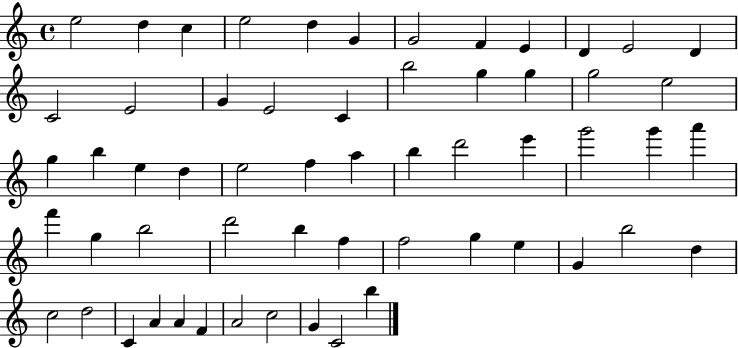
{
  \clef treble
  \time 4/4
  \defaultTimeSignature
  \key c \major
  e''2 d''4 c''4 | e''2 d''4 g'4 | g'2 f'4 e'4 | d'4 e'2 d'4 | \break c'2 e'2 | g'4 e'2 c'4 | b''2 g''4 g''4 | g''2 e''2 | \break g''4 b''4 e''4 d''4 | e''2 f''4 a''4 | b''4 d'''2 e'''4 | g'''2 g'''4 a'''4 | \break f'''4 g''4 b''2 | d'''2 b''4 f''4 | f''2 g''4 e''4 | g'4 b''2 d''4 | \break c''2 d''2 | c'4 a'4 a'4 f'4 | a'2 c''2 | g'4 c'2 b''4 | \break \bar "|."
}